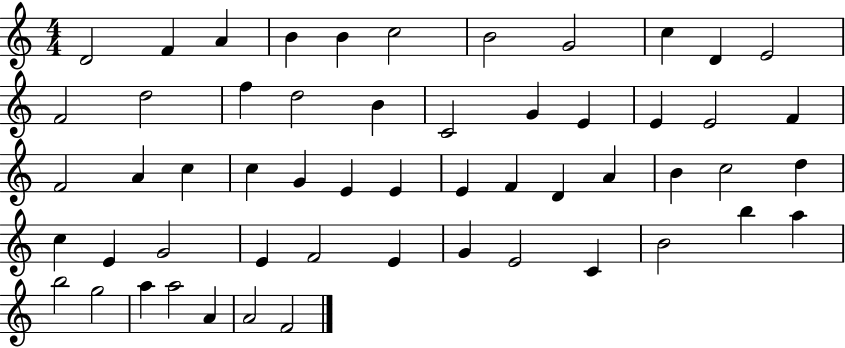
D4/h F4/q A4/q B4/q B4/q C5/h B4/h G4/h C5/q D4/q E4/h F4/h D5/h F5/q D5/h B4/q C4/h G4/q E4/q E4/q E4/h F4/q F4/h A4/q C5/q C5/q G4/q E4/q E4/q E4/q F4/q D4/q A4/q B4/q C5/h D5/q C5/q E4/q G4/h E4/q F4/h E4/q G4/q E4/h C4/q B4/h B5/q A5/q B5/h G5/h A5/q A5/h A4/q A4/h F4/h